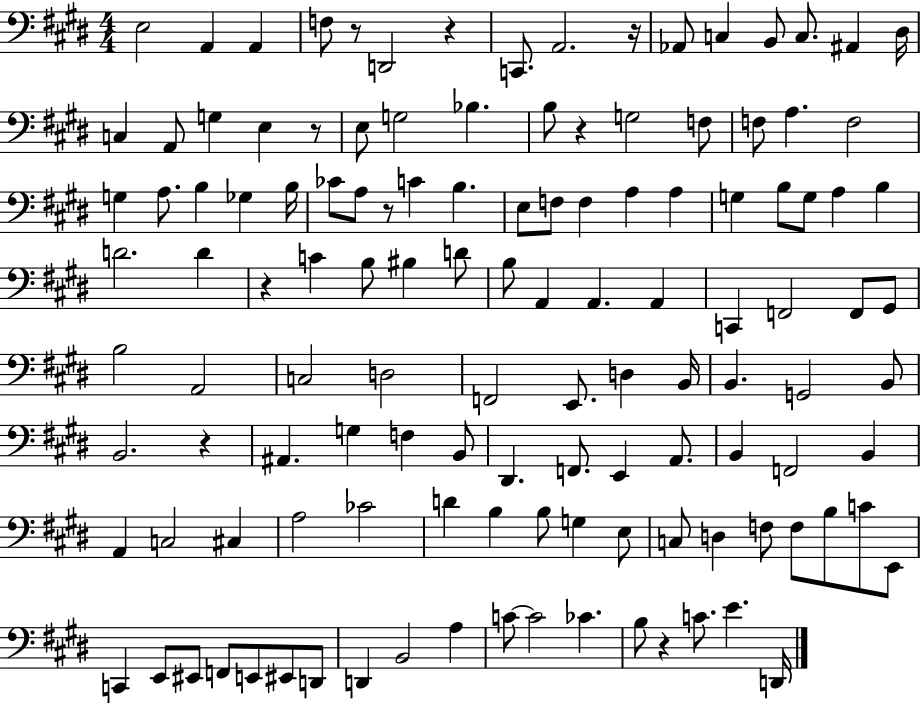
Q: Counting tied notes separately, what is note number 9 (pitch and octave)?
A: C3